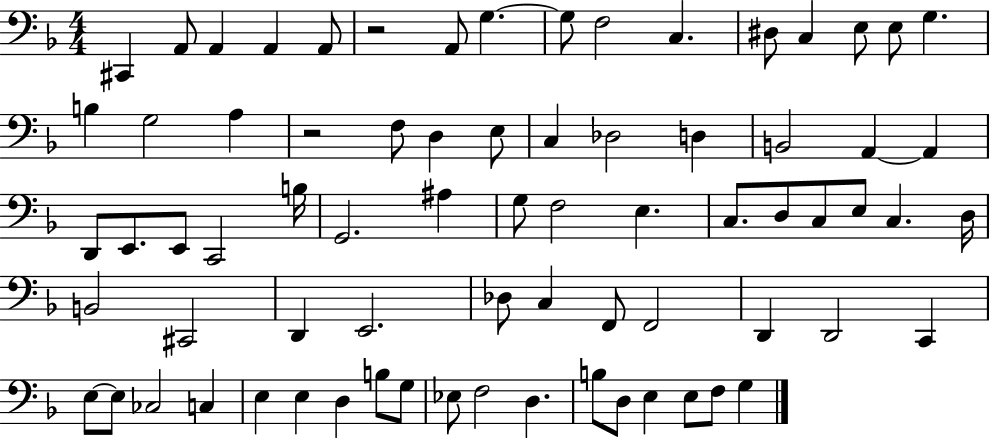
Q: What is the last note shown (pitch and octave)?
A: G3